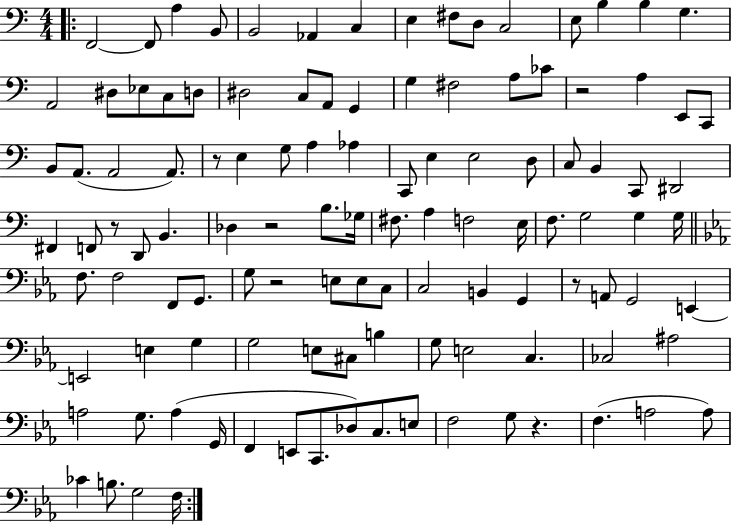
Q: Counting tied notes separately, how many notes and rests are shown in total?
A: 114